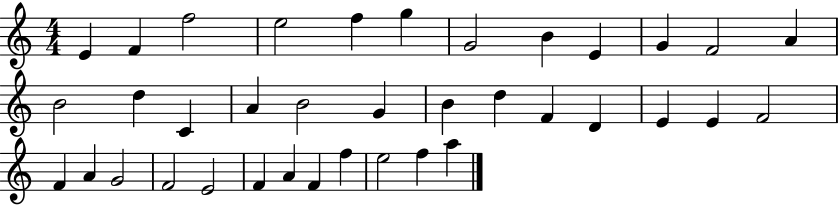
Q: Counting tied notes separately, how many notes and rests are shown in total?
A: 37